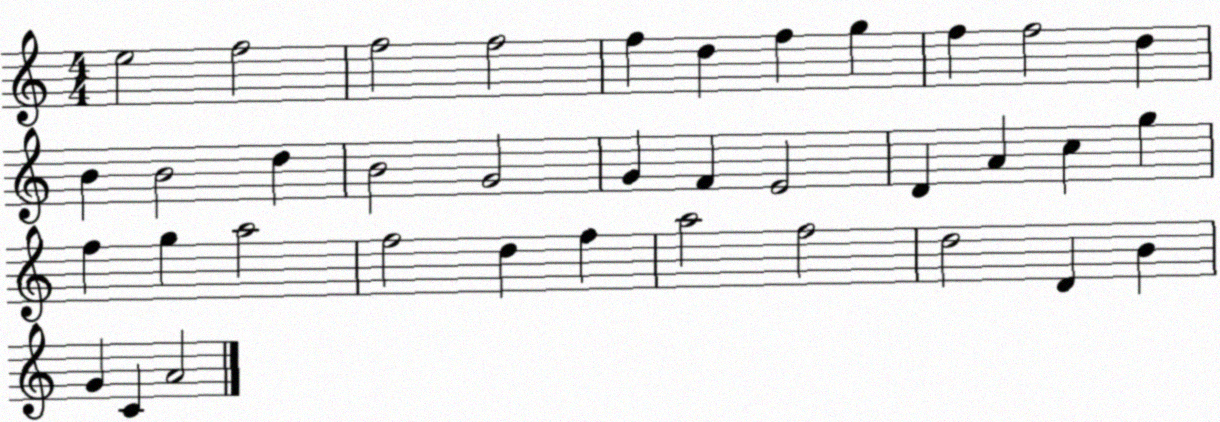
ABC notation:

X:1
T:
M:4/4
L:1/8
K:C
e4 f4 | f4 f4 | f2 d2 f2 g2 | f2 f4 d2 |
B2 B4 d2 | B4 G4 | G2 F2 E4 | D2 A2 c2 g2 |
f2 g2 a4 | f4 d2 f2 | a4 f4 | d4 D2 B2 |
G2 C2 A4 |]